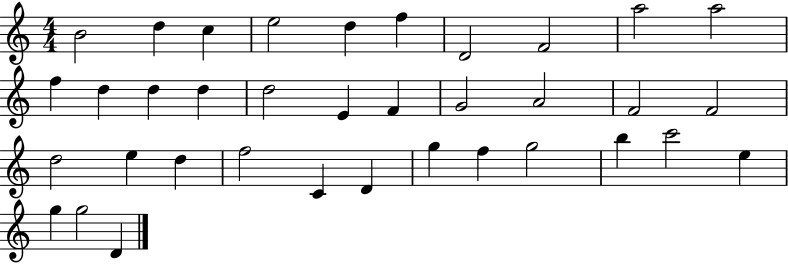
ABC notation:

X:1
T:
M:4/4
L:1/8
K:C
B4 d2 c2 | e4 d2 f2 | D4 F4 | a4 a4 |
f2 d2 d2 d2 | d4 E2 F2 | G4 A4 | F4 F4 |
d4 e2 d2 | f4 C2 D2 | g2 f2 g4 | b2 c'4 e2 |
g2 g4 D2 |]